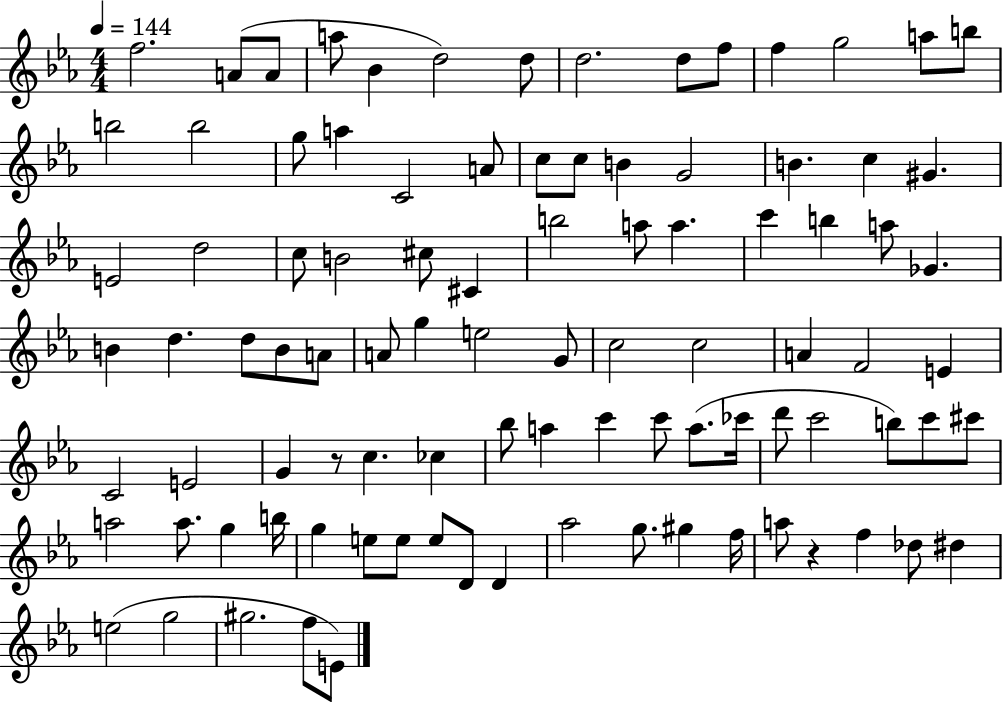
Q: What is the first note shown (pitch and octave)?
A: F5